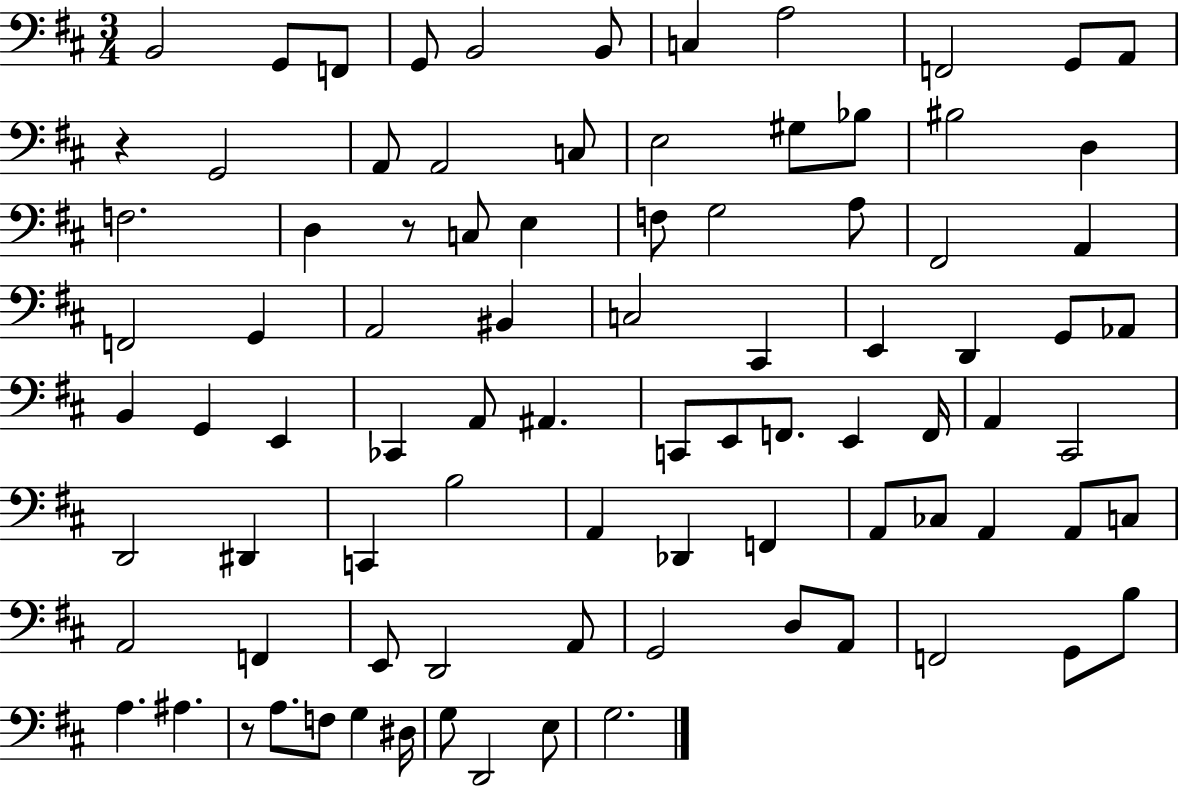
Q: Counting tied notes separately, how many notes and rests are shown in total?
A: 88